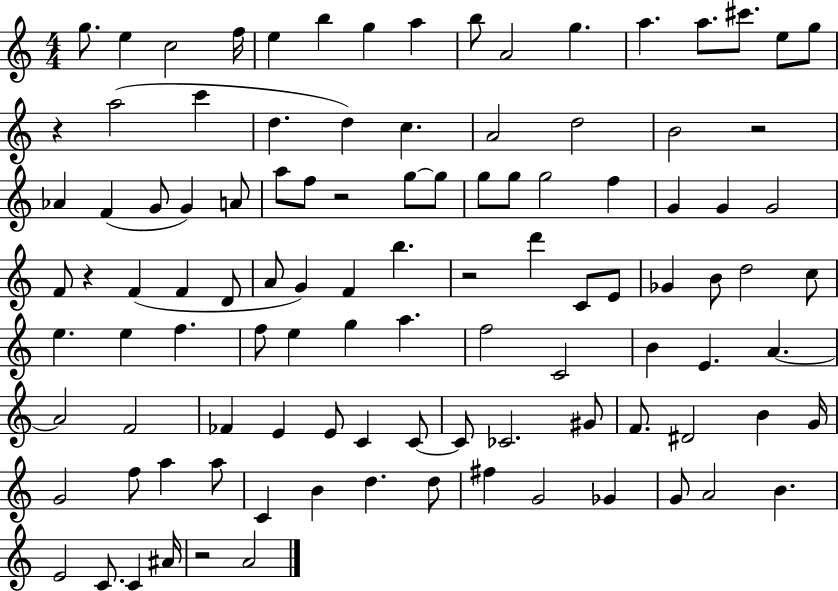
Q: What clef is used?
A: treble